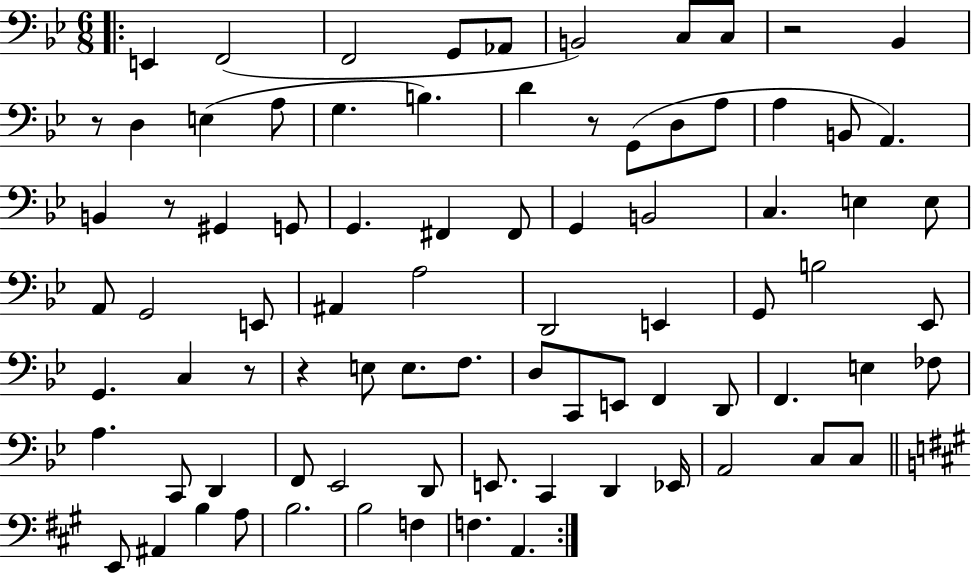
X:1
T:
M:6/8
L:1/8
K:Bb clef=bass
|: =E,,2 (F,,4 | F,,4 G,, _A,, | =B,,4) C, C, | z4 B,,2 |
z D,2 (=E,2 A, | G,3 =B,3) | D2 z (G,, D, A, | A,2 =B,, A,,3) |
=B,,2 z ^G,,2 =G,, | G,,3 ^F,,2 ^F,, | G,,2 =B,,4 | C,3 =E,2 =E, |
A,, G,,4 =E,, | ^A,,2 =A,4 | D,,4 =E,,2 | G,, =B,4 E,, |
G,,3 C,2 z | z2 =E, =E,3/2 F,3/2 | D, C,, =E,, F,,2 D,, | F,,3 =E,2 _F, |
A,3 C,, D,,2 | F,, E,,4 D,, | =E,,3/2 C,,2 D,,2 _E,,/2 | A,,4 C, C, ||
K:A clef=bass
E,, ^A,,2 B,2 =A, | B,6 | B,4 =F,2 | =F,3 A,,3 :|